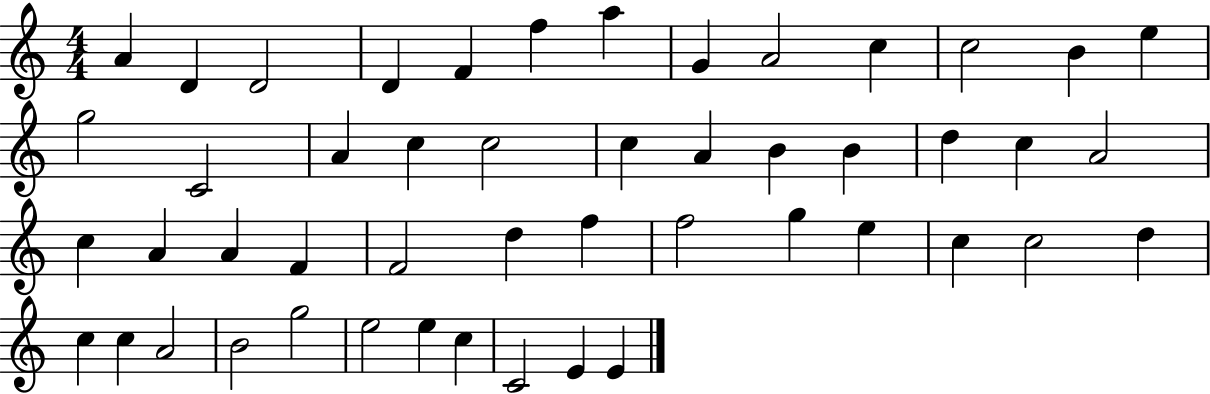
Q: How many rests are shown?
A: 0